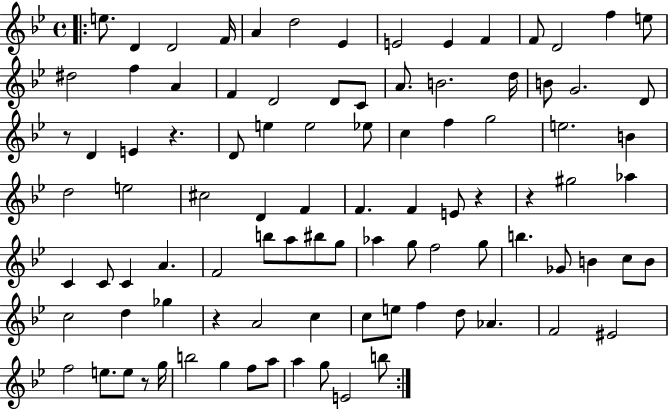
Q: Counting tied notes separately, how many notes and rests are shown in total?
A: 96